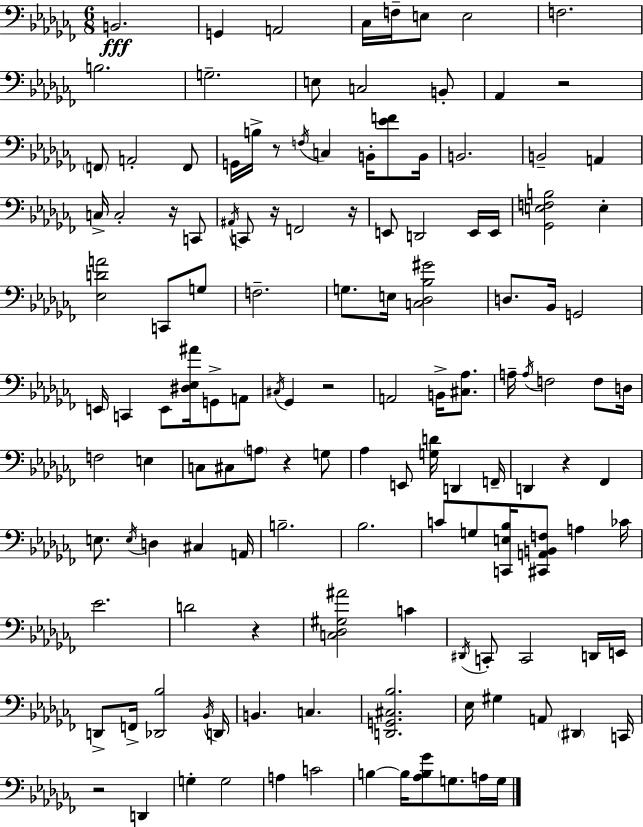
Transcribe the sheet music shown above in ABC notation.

X:1
T:
M:6/8
L:1/8
K:Abm clef=bass
!fff!=B,,6 | =G,,2 =A,,4 | C,/2 !tenuto!=F,/2 =E, =E,4 | =F,6 |
=B,6 | !tenuto!=G,6 | =E, =C,4 .=B,, | A,,2 z4 |
=F,, .=A,,4 =F,, | =G,,/2 !accent!=B,/2 z {/=F,/2} =C,2 .=B,,/2 [E=F] =B,,/2 | =B,,6 | !tenuto!=B,,4 =A,,2 |
!accent!=C,/2 .=C,4 z/2 =C,, | {/^A,,/2} =C,, z/2 =F,,4 z/2 | =E,, =D,,4 =E,,/2 =E,,/2 | [G,,=E,=F,=B,]4 .=E,2 |
[E,=D=A]4 =C,, =G, | !tenuto!=F,6 | =G,3/2 =E,/2 [=C,D,B,^G]4 | =D,3/2 B,,/2 =G,,4 |
=E,,/2 =C,,2 =E,, [^D,_E,^A]/2 !accent!=G,, =A,, | {/^C,/2} G,,2 z4 | =A,,4 !accent!=B,,/2 [^C,_A,]3/2 | !tenuto!=A,/2 {/=A,/2} =F,4 =F, =D,/2 |
=F,4 =E,2 | =C, ^C, =A, z2 =G, | A,2 =E,, [=G,=D]/2 =D,,2 !tenuto!=F,,/2 | =D,,2 z2 F,,2 |
=E,3/2 {/=E,/2} =D,2 ^C,2 =A,,/2 | !tenuto!=B,6 | B,6 | =C =G, [=C,,=E,B,]/2 [^C,,=A,,=B,,=F,] =A,2 _C/2 |
E6 | =D4 z2 | [=C,D,^G,^A]4 =C2 | {/^D,,/2} .=C,, =C,,4 =D,,/2 =E,,/2 |
!accent!=D,, !accent!=F,,/2 [_D,,B,]4 {/B,,/2} =D,,/2 | =B,,3 =C,3 | [=D,,=G,,^C,B,]6 | E,/2 ^G,2 =A,, ^D,,2 =C,,/2 |
z4 =D,,2 | .=G,2 =G,4 | =A,2 =C4 | =B,2- =B,/2 [A,=B,G] =G,3/2 =A,/2 =G,/2 |]